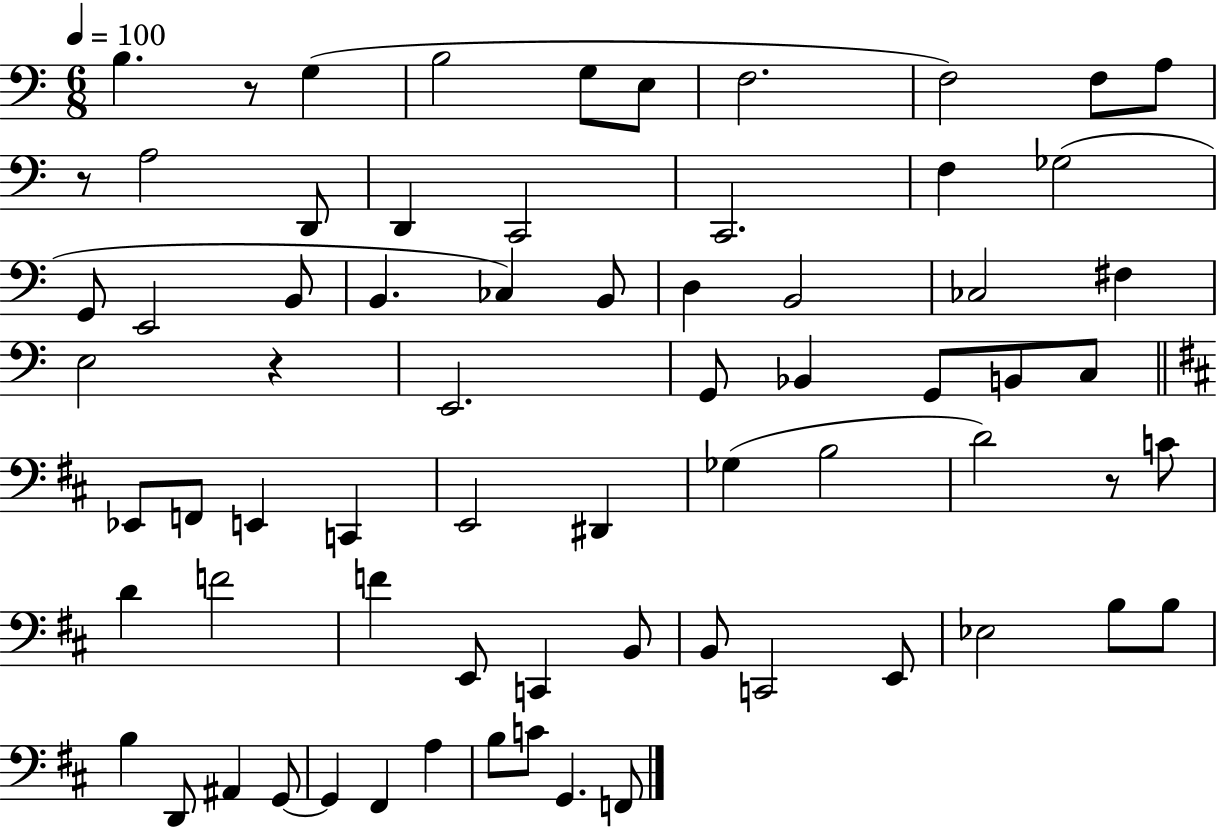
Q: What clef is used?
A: bass